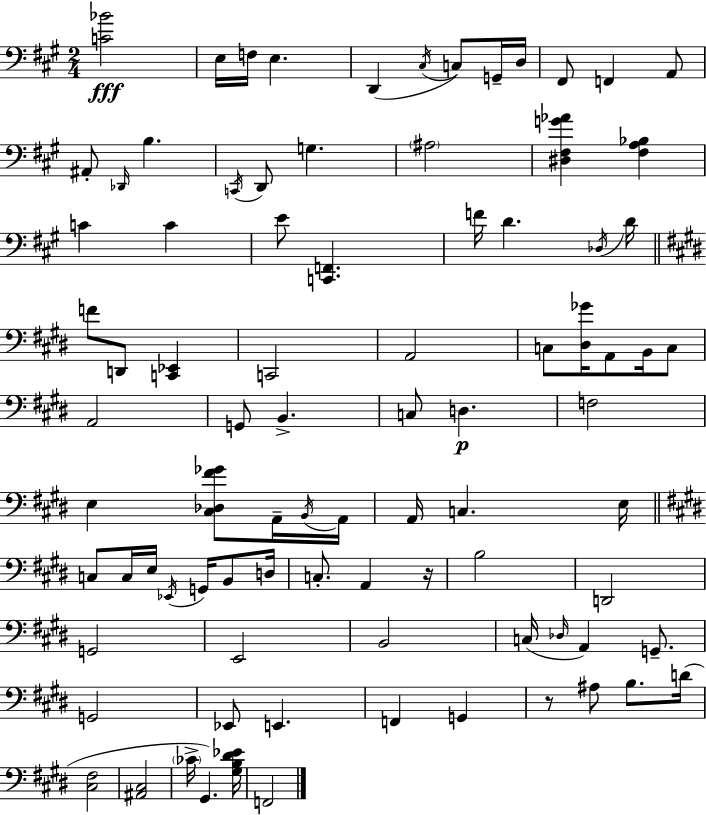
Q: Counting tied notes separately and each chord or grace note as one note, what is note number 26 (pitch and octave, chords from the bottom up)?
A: F4